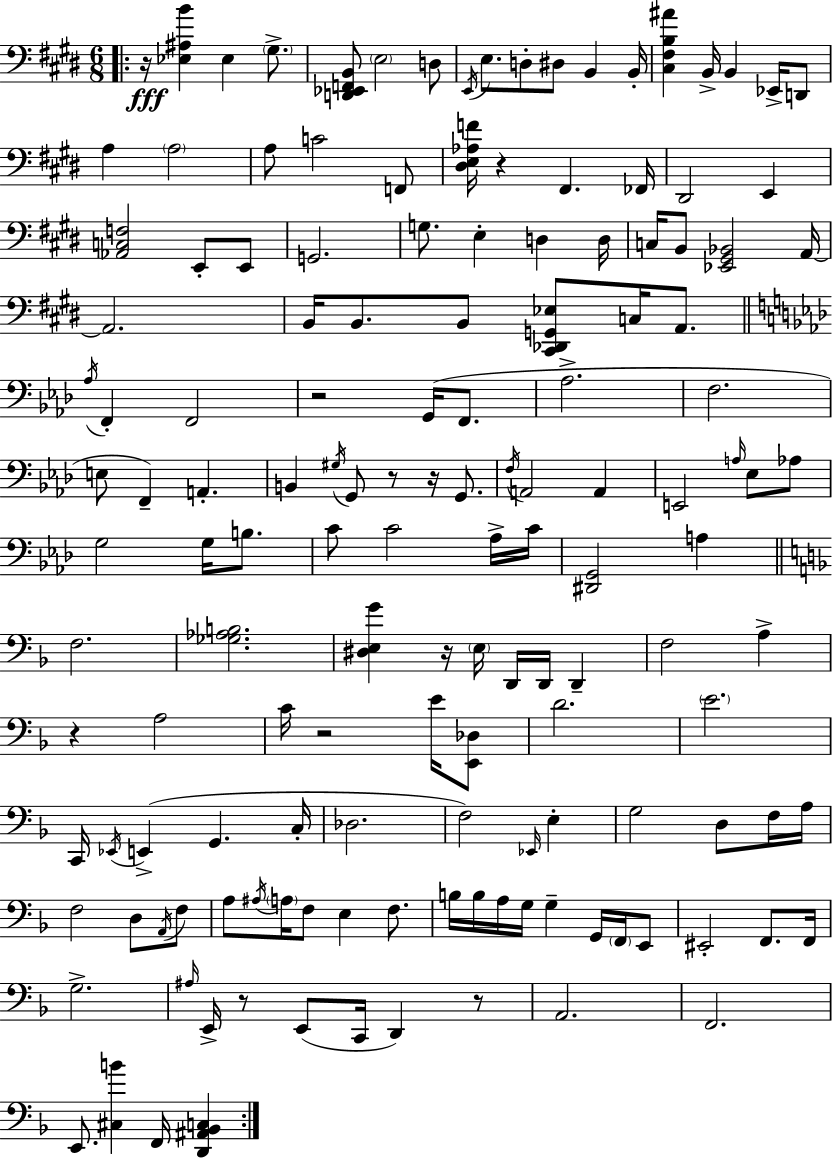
X:1
T:
M:6/8
L:1/8
K:E clef=bass
|: !fff!z/2 [_E,^A,B]2 _E,2 !accent!G,3/2 | [=D,,_E,,=F,,B,,] =E,4 =D, | {/E,,/2} E,3/2 .=D, ^D, B,,2 .B,,/2 | [C,F,B,^A]2 !accent!B,,/2 B,,2 !accent!_E,,/2 =D,, |
A,2 A,4 | A, =C4 =F,, | [D,E,_A,=F]/2 z2 ^F,,3 _F,,/2 | D,,4 E,,2 |
[_A,,=C,=F,]4 .E,, E,, | =G,,6 | =G,3/2 .E,2 =D,2 =D,/2 | =C,/2 B,, [_E,,G,,_B,,]4 A,,/2- |
A,,6 | B,,/2 B,,3/2 B,, [C,,_D,,=G,,_E,] =C,/2 A,,3/2 ||
K:Ab clef=bass
{/A,/2} .F,,2 F,,4 | z4 (G,,/2 F,,3/2 | !accent!A,6 | F,6 |
=E, !tenuto!F,,2) .=A,,3 | =B,,2 {/^G,/2} =G,, z z/2 =G,,3/2 | {/F,/2} =A,,4 =A,,2 | =E,,4 {=A,/2} _E, _A, |
G,4 G,/2 =B,3/2 | C C4 !accent!A,/2 C/2 | [^D,,G,,]4 =A,2 ||
K:Dm clef=bass
F,6 | [_G,_A,=B,]6 | [^D,E,G]2 z/2 E,/2 =D,,/2 =D,,/2 !tenuto!=D,,2 | F,4 !accent!A,2 |
z2 A,4 | C/2 z4 E/2 [E,,_D,] | D6 | E6 |
C,,/2 {/_E,,/2} (!accent!=E,,2 G,,3 .C,/2 | _D,6 | F,4) {_E,,/2} .=E,2 | G,4 D, F,/2 A,/2 |
F,4 D, {/A,,/2} F, | A, {/^A,/2} =A,/2 F, E,2 F,3/2 | =B,/2 =B,/2 A,/2 G,/2 !tenuto!G,2 G,,/2 F,,/2 E,, | .^E,,4 F,,3/2 F,,/2 |
!accent!G,6 | {^A,/2} !accent!E,,/2 z (E,, C,,/2 D,,2) z | A,,6 | F,,6 |
E,,3/2 [^C,=B]2 F,,/2 [D,,^A,,_B,,=C,]2 :|